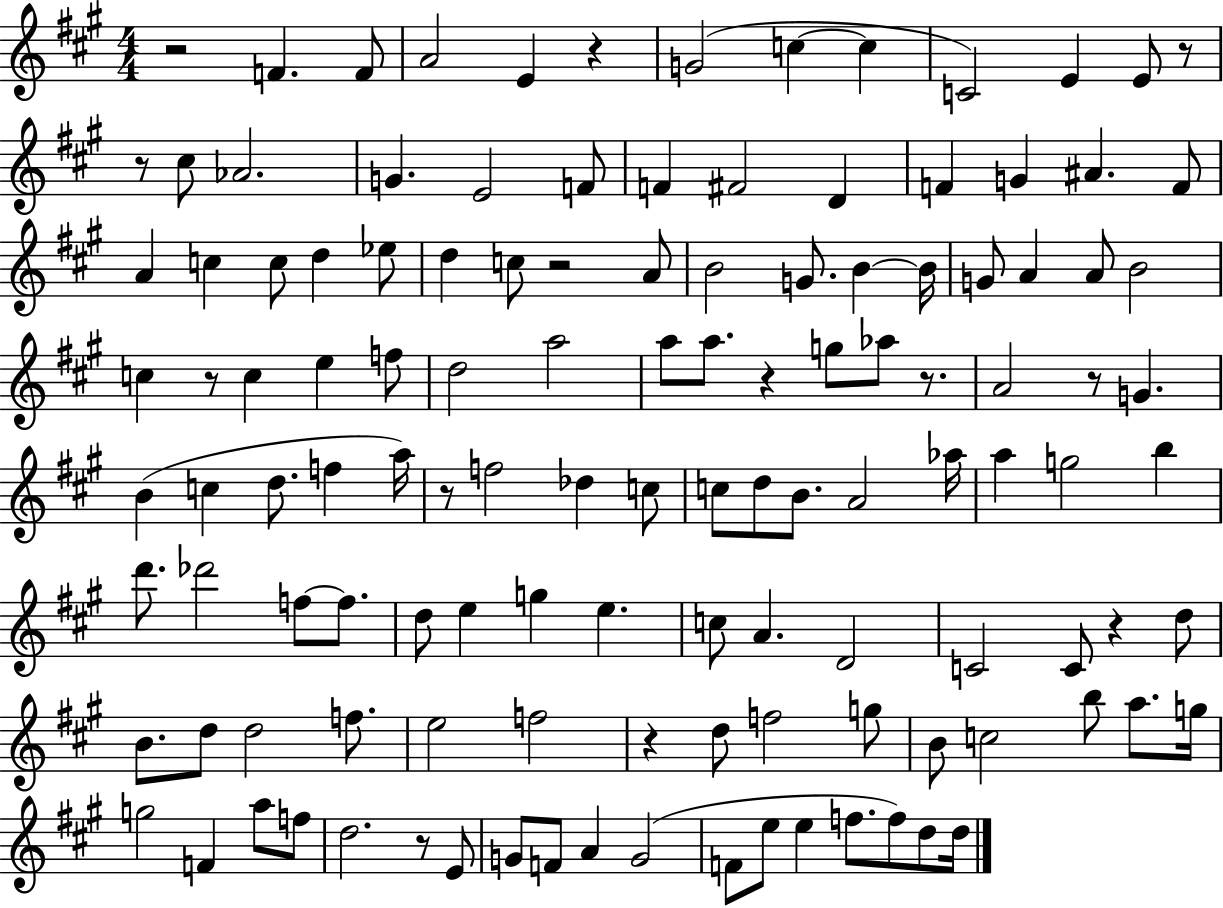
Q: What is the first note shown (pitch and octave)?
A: F4